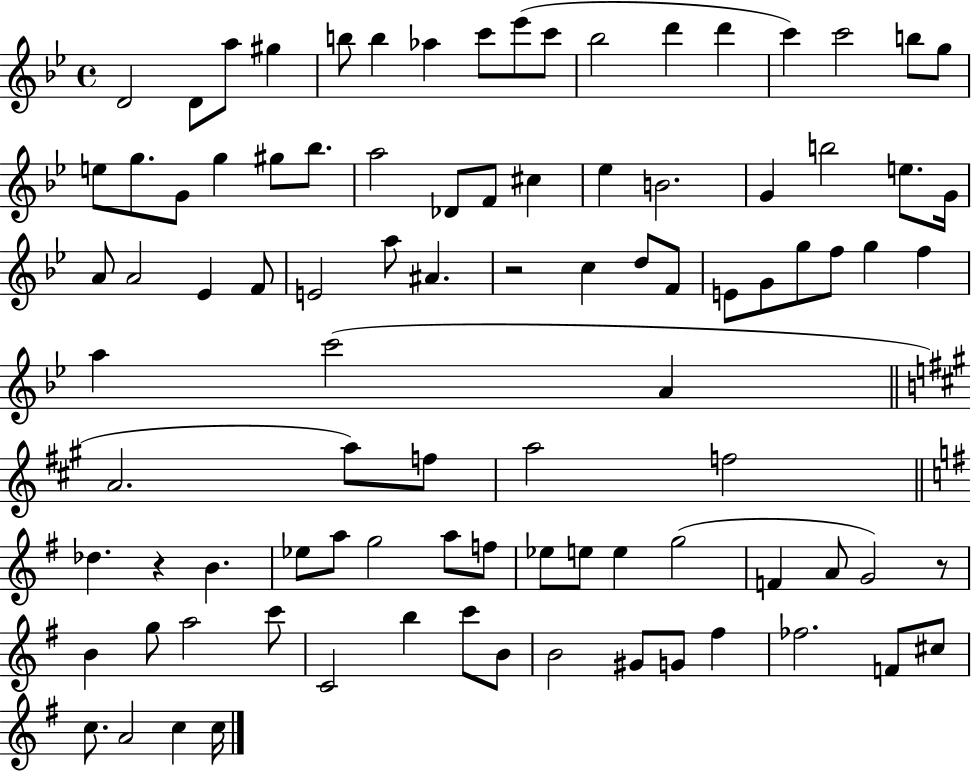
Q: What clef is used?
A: treble